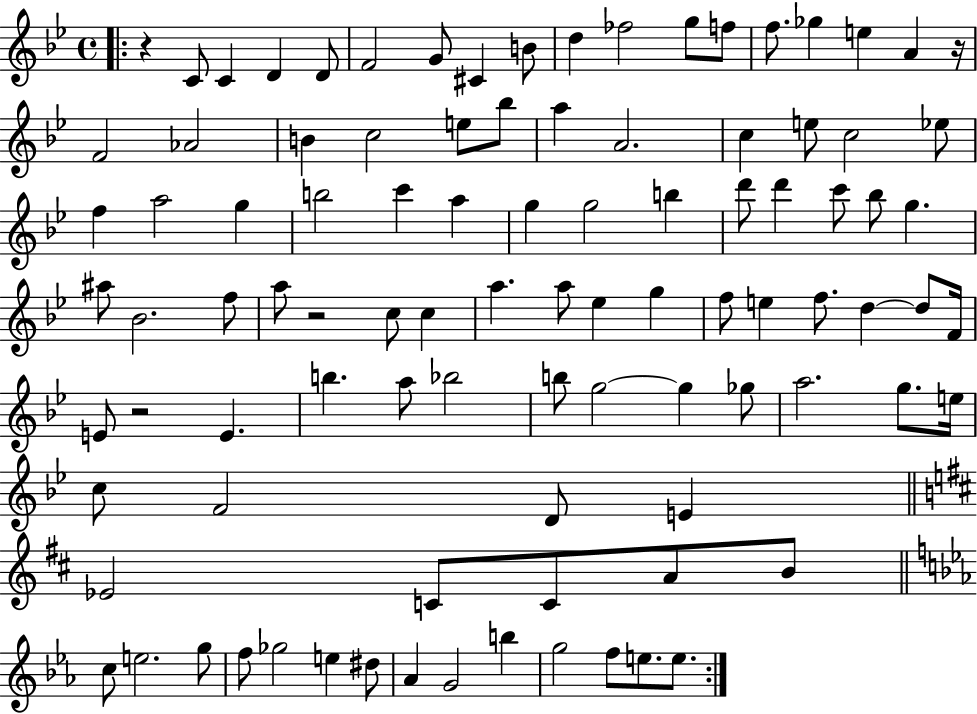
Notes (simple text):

R/q C4/e C4/q D4/q D4/e F4/h G4/e C#4/q B4/e D5/q Fb5/h G5/e F5/e F5/e. Gb5/q E5/q A4/q R/s F4/h Ab4/h B4/q C5/h E5/e Bb5/e A5/q A4/h. C5/q E5/e C5/h Eb5/e F5/q A5/h G5/q B5/h C6/q A5/q G5/q G5/h B5/q D6/e D6/q C6/e Bb5/e G5/q. A#5/e Bb4/h. F5/e A5/e R/h C5/e C5/q A5/q. A5/e Eb5/q G5/q F5/e E5/q F5/e. D5/q D5/e F4/s E4/e R/h E4/q. B5/q. A5/e Bb5/h B5/e G5/h G5/q Gb5/e A5/h. G5/e. E5/s C5/e F4/h D4/e E4/q Eb4/h C4/e C4/e A4/e B4/e C5/e E5/h. G5/e F5/e Gb5/h E5/q D#5/e Ab4/q G4/h B5/q G5/h F5/e E5/e. E5/e.